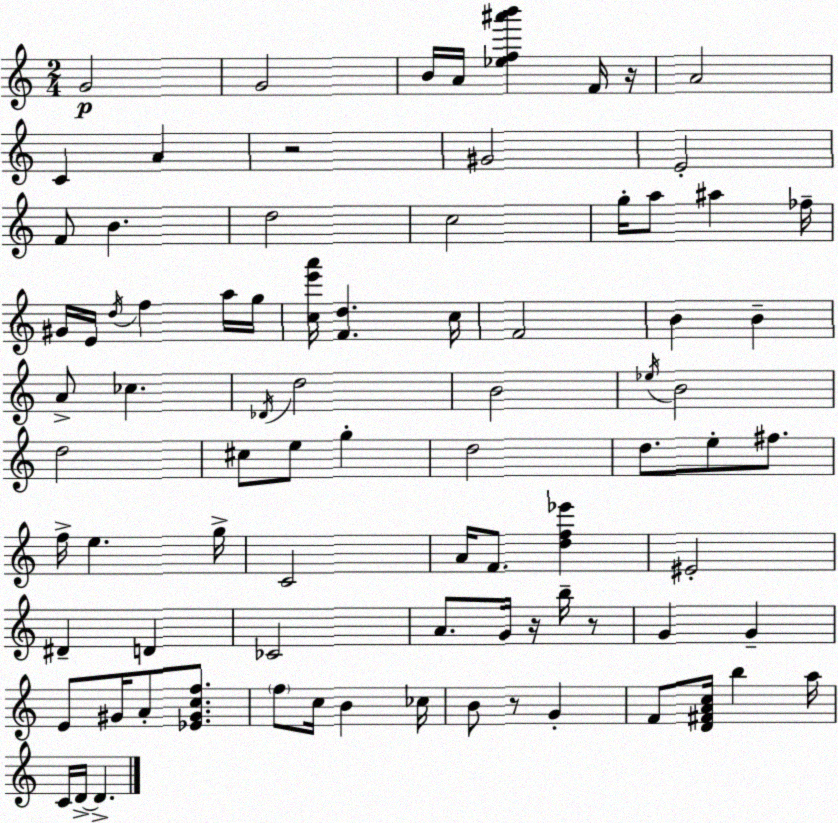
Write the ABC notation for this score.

X:1
T:
M:2/4
L:1/8
K:C
!p!G4 | G4 | B/2 A/2 [_ef^a'b']2 F/2 z/2 | A4 |
C2 A2 | z4 | ^G4 | .E4 |
F B3 | d4 | c4 | .g/2 a ^a2 !tenuto!_f/2 |
^G/2 E/2 {/d/2} f2 a/2 =g/2 | [ce'a']/2 [Fd]3 c/2 | F4 | B2 !tenuto!B2 |
!accent!A _c3 | {/_D/2} =d4 | B4 | {/_e/2} B4 |
d4 | ^c e .g2 | d4 | d3/2 .e ^f3/2 |
!accent!f/2 e3 !accent!g/2 | C4 | A/2 F3/2 [df_e']2 | .^E4 |
!tenuto!^D2 =D2 | _C4 | A3/2 G/2 z/2 !tenuto!b/2 z | G2 !tenuto!G2 |
E ^G/2 .A [_E^Gcf]3/2 | f c/2 B2 _c/2 | B z .G2 | F [D^FAc]/2 b2 a/2 |
C/2 !accent!D/2- !accent!D3 |]